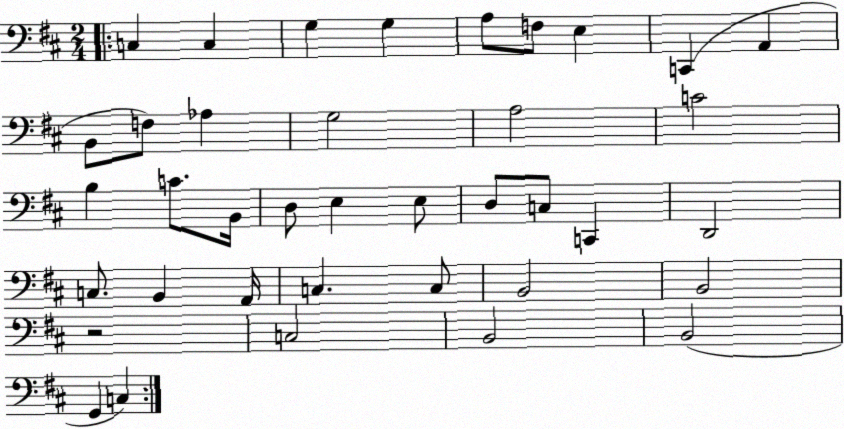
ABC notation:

X:1
T:
M:2/4
L:1/8
K:D clef=bass
|: =C,2 =C,2 | G,2 G,2 | A, =F, E,2 | (=C,,2 A,,2 |
B,, =F,) _A,2 | G,4 | A,4 | =C4 |
B,2 =C3/2 B,,/2 | D, E,2 E, | D, =C, =C,,2 | D,,4 |
=C,3/2 B,,2 A,,/2 | =C,3 =C, | B,,4 | B,,4 |
z4 | =C,4 | B,,4 | (B,,4 |
G,,2 =C,2) :|